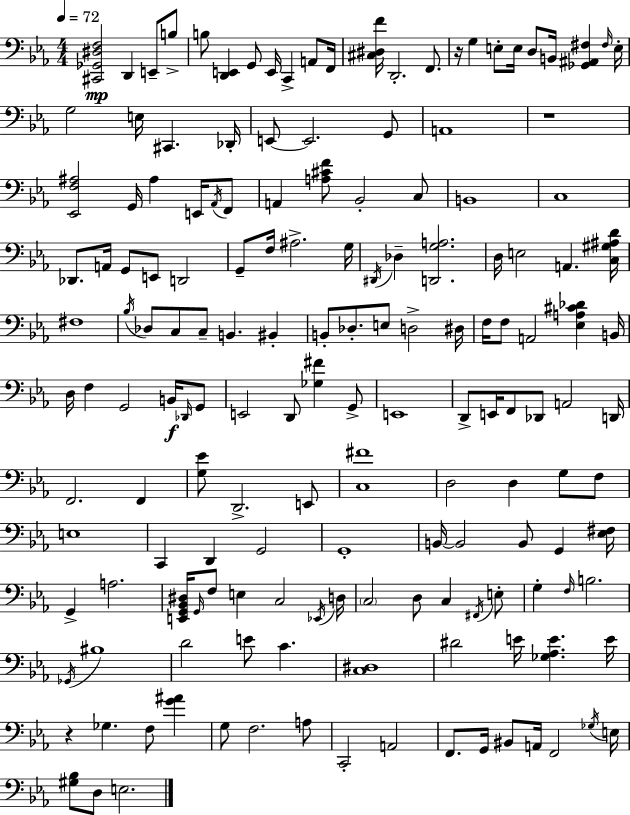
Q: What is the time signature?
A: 4/4